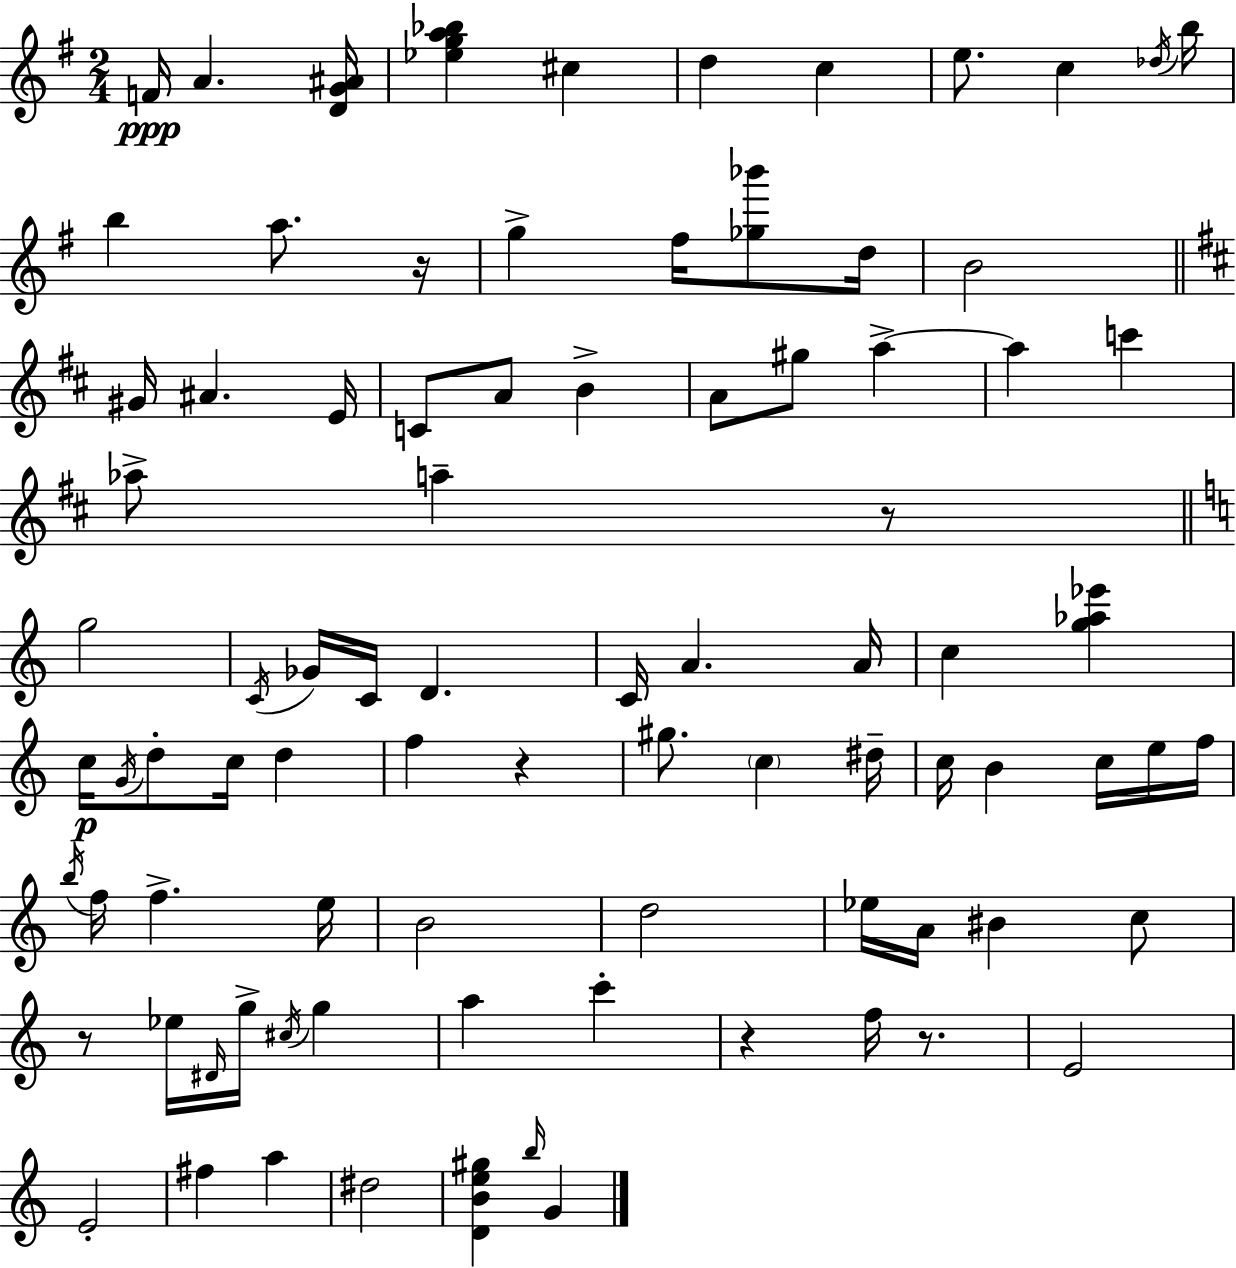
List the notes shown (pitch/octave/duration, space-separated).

F4/s A4/q. [D4,G4,A#4]/s [Eb5,G5,A5,Bb5]/q C#5/q D5/q C5/q E5/e. C5/q {Db5/s} B5/s B5/q A5/e. R/s G5/q F#5/s [Gb5,Bb6]/e D5/s B4/h G#4/s A#4/q. E4/s C4/e A4/e B4/q A4/e G#5/e A5/q A5/q C6/q Ab5/e A5/q R/e G5/h {C4/s} Gb4/s C4/s D4/q. C4/s A4/q. A4/s C5/q [G5,Ab5,Eb6]/q C5/s {G4/s} D5/e C5/s D5/q F5/q R/q G#5/e. C5/q D#5/s C5/s B4/q C5/s E5/s F5/s {B5/s} F5/s F5/q. E5/s B4/h D5/h Eb5/s A4/s B#4/q C5/e R/e Eb5/s {D#4/s} G5/s {C#5/s} G5/q A5/q C6/q R/q F5/s R/e. E4/h E4/h F#5/q A5/q D#5/h [D4,B4,E5,G#5]/q {B5/s} G4/q